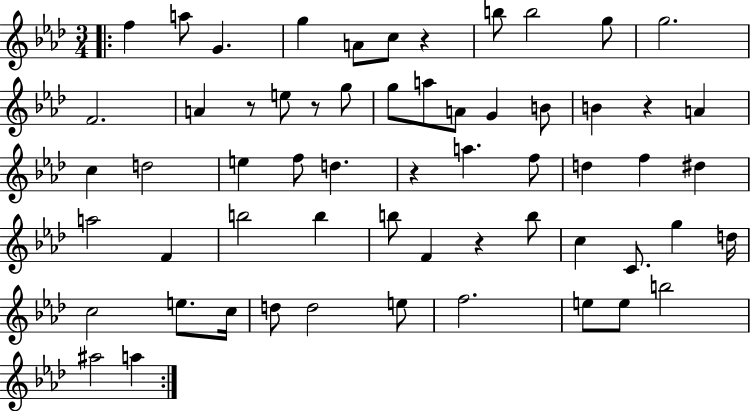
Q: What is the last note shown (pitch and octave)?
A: A5